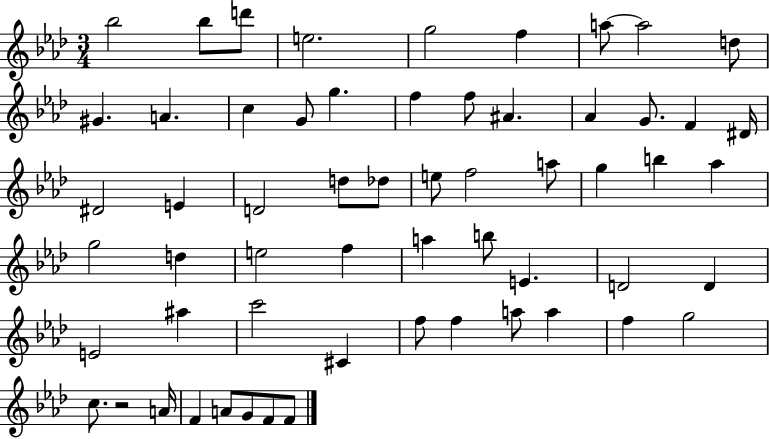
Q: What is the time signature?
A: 3/4